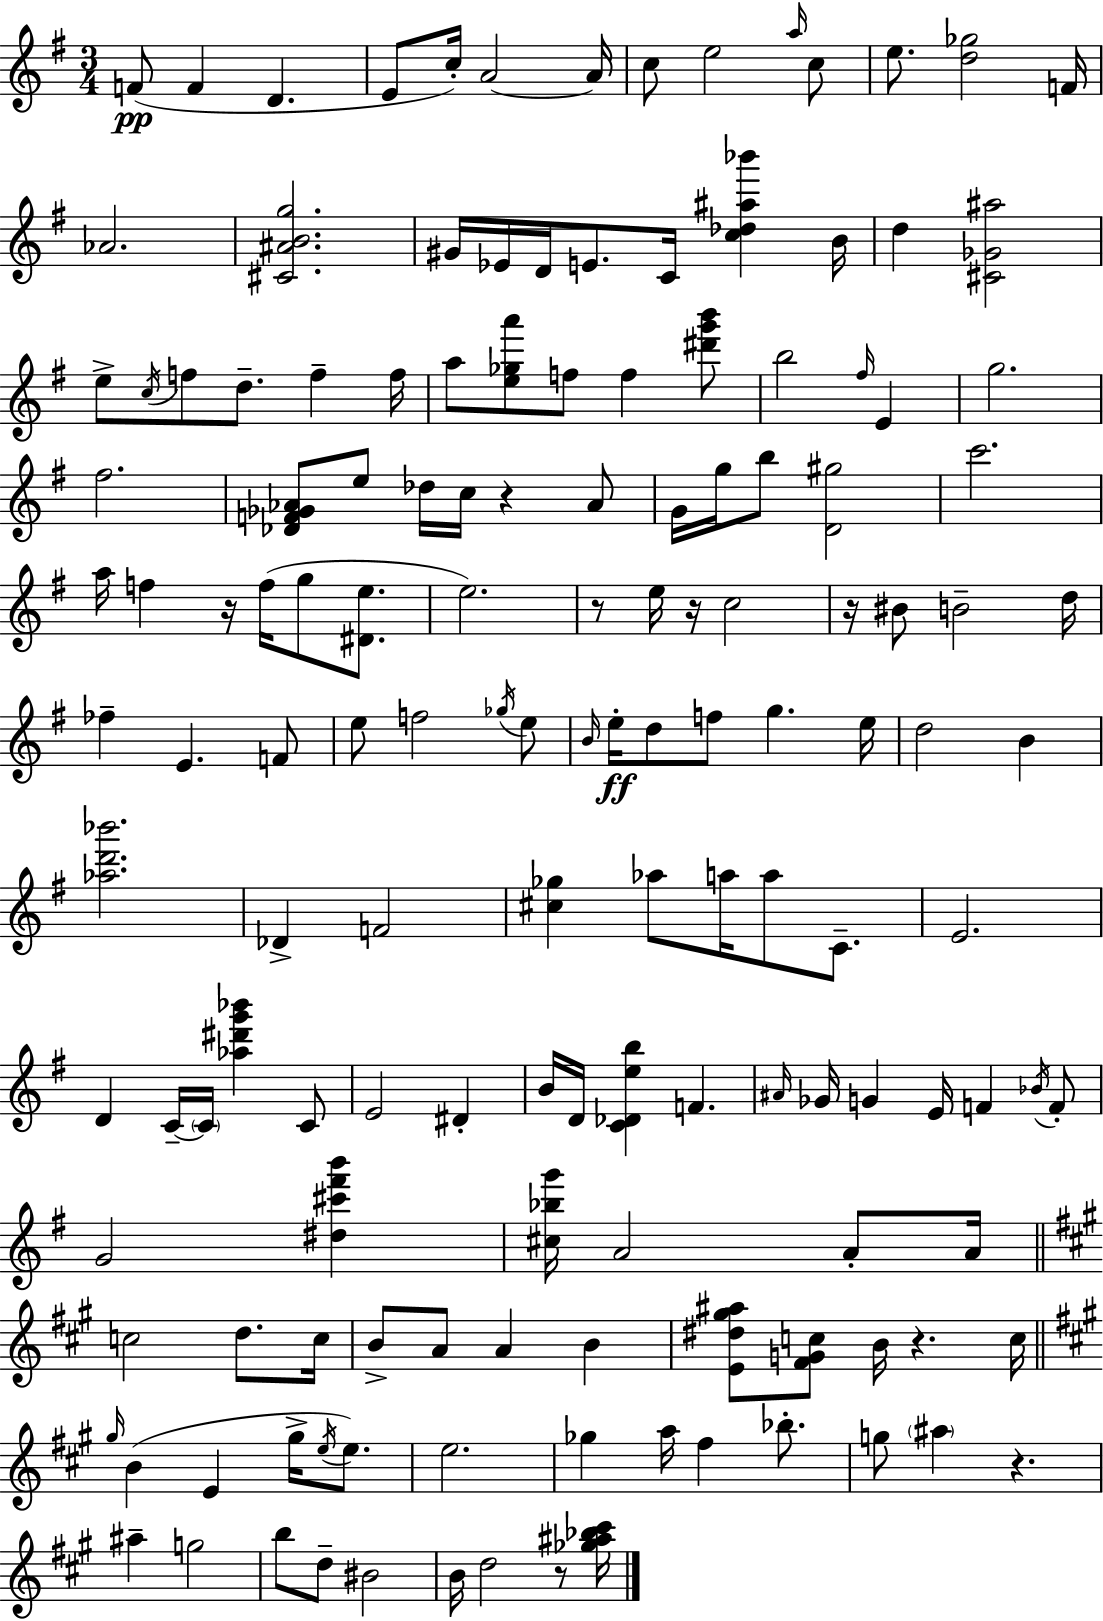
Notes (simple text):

F4/e F4/q D4/q. E4/e C5/s A4/h A4/s C5/e E5/h {A5/s} C5/e E5/e. [D5,Gb5]/h F4/s Ab4/h. [C#4,A#4,B4,G5]/h. G#4/s Eb4/s D4/s E4/e. C4/s [C5,Db5,A#5,Bb6]/q B4/s D5/q [C#4,Gb4,A#5]/h E5/e {C5/s} F5/e D5/e. F5/q F5/s A5/e [E5,Gb5,A6]/e F5/e F5/q [D#6,G6,B6]/e B5/h {F#5/s} E4/q G5/h. F#5/h. [Db4,F4,Gb4,Ab4]/e E5/e Db5/s C5/s R/q Ab4/e G4/s G5/s B5/e [D4,G#5]/h C6/h. A5/s F5/q R/s F5/s G5/e [D#4,E5]/e. E5/h. R/e E5/s R/s C5/h R/s B#4/e B4/h D5/s Fb5/q E4/q. F4/e E5/e F5/h {Gb5/s} E5/e {B4/s} E5/s D5/e F5/e G5/q. E5/s D5/h B4/q [Ab5,D6,Bb6]/h. Db4/q F4/h [C#5,Gb5]/q Ab5/e A5/s A5/e C4/e. E4/h. D4/q C4/s C4/s [Ab5,D#6,G6,Bb6]/q C4/e E4/h D#4/q B4/s D4/s [C4,Db4,E5,B5]/q F4/q. {A#4/s} Gb4/s G4/q E4/s F4/q {Bb4/s} F4/e G4/h [D#5,C#6,F#6,B6]/q [C#5,Bb5,G6]/s A4/h A4/e A4/s C5/h D5/e. C5/s B4/e A4/e A4/q B4/q [E4,D#5,G#5,A#5]/e [F#4,G4,C5]/e B4/s R/q. C5/s {G#5/s} B4/q E4/q G#5/s {E5/s} E5/e. E5/h. Gb5/q A5/s F#5/q Bb5/e. G5/e A#5/q R/q. A#5/q G5/h B5/e D5/e B#4/h B4/s D5/h R/e [Gb5,A#5,Bb5,C#6]/s